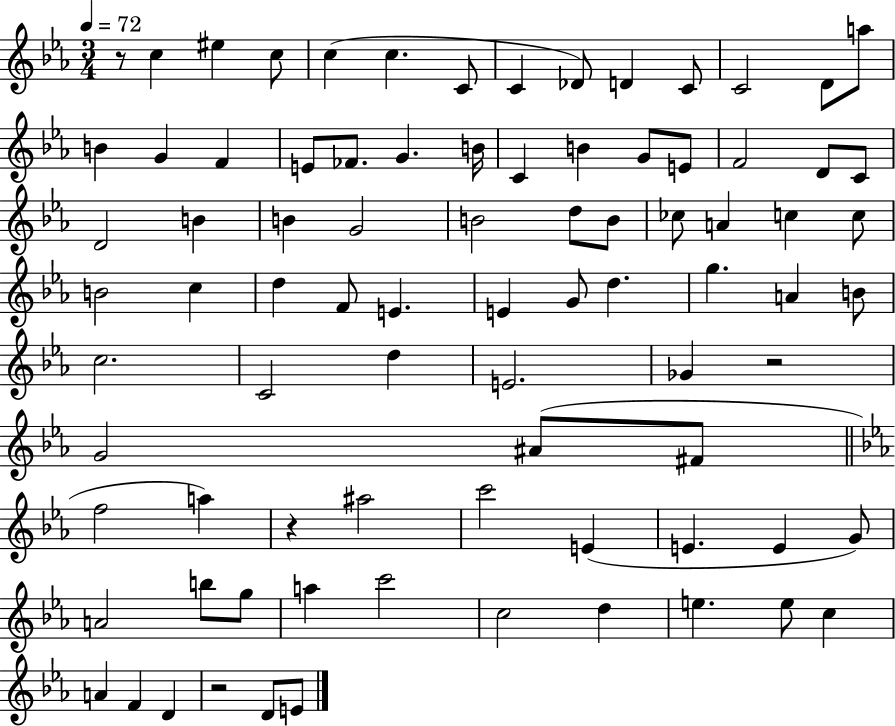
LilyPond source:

{
  \clef treble
  \numericTimeSignature
  \time 3/4
  \key ees \major
  \tempo 4 = 72
  r8 c''4 eis''4 c''8 | c''4( c''4. c'8 | c'4 des'8) d'4 c'8 | c'2 d'8 a''8 | \break b'4 g'4 f'4 | e'8 fes'8. g'4. b'16 | c'4 b'4 g'8 e'8 | f'2 d'8 c'8 | \break d'2 b'4 | b'4 g'2 | b'2 d''8 b'8 | ces''8 a'4 c''4 c''8 | \break b'2 c''4 | d''4 f'8 e'4. | e'4 g'8 d''4. | g''4. a'4 b'8 | \break c''2. | c'2 d''4 | e'2. | ges'4 r2 | \break g'2 ais'8( fis'8 | \bar "||" \break \key ees \major f''2 a''4) | r4 ais''2 | c'''2 e'4( | e'4. e'4 g'8) | \break a'2 b''8 g''8 | a''4 c'''2 | c''2 d''4 | e''4. e''8 c''4 | \break a'4 f'4 d'4 | r2 d'8 e'8 | \bar "|."
}